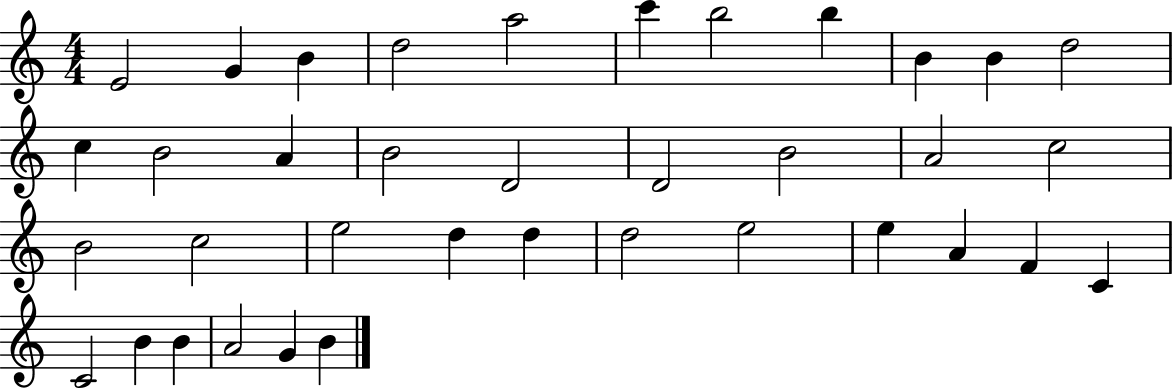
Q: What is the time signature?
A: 4/4